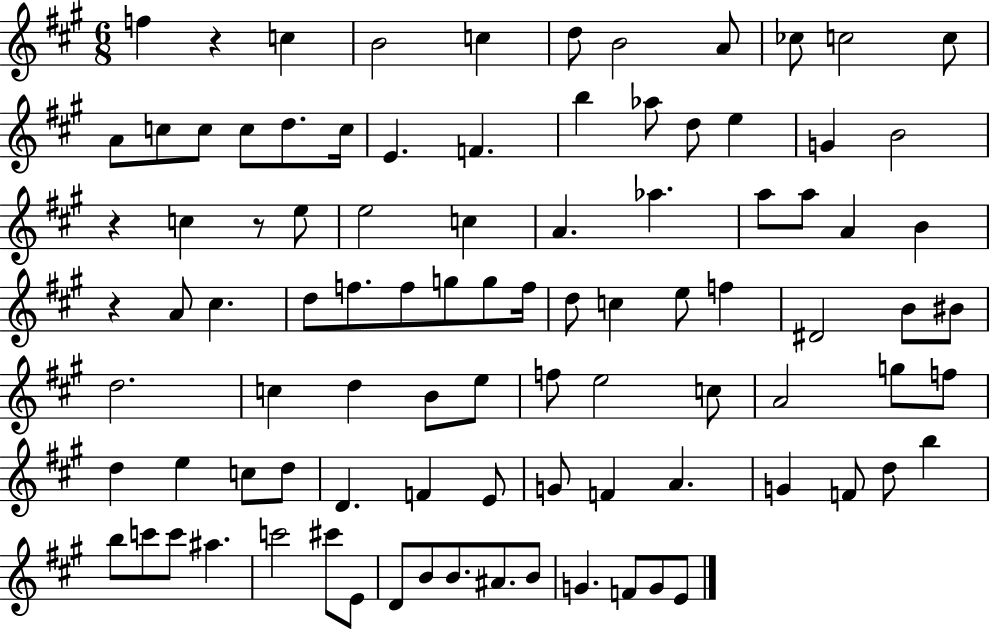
{
  \clef treble
  \numericTimeSignature
  \time 6/8
  \key a \major
  f''4 r4 c''4 | b'2 c''4 | d''8 b'2 a'8 | ces''8 c''2 c''8 | \break a'8 c''8 c''8 c''8 d''8. c''16 | e'4. f'4. | b''4 aes''8 d''8 e''4 | g'4 b'2 | \break r4 c''4 r8 e''8 | e''2 c''4 | a'4. aes''4. | a''8 a''8 a'4 b'4 | \break r4 a'8 cis''4. | d''8 f''8. f''8 g''8 g''8 f''16 | d''8 c''4 e''8 f''4 | dis'2 b'8 bis'8 | \break d''2. | c''4 d''4 b'8 e''8 | f''8 e''2 c''8 | a'2 g''8 f''8 | \break d''4 e''4 c''8 d''8 | d'4. f'4 e'8 | g'8 f'4 a'4. | g'4 f'8 d''8 b''4 | \break b''8 c'''8 c'''8 ais''4. | c'''2 cis'''8 e'8 | d'8 b'8 b'8. ais'8. b'8 | g'4. f'8 g'8 e'8 | \break \bar "|."
}